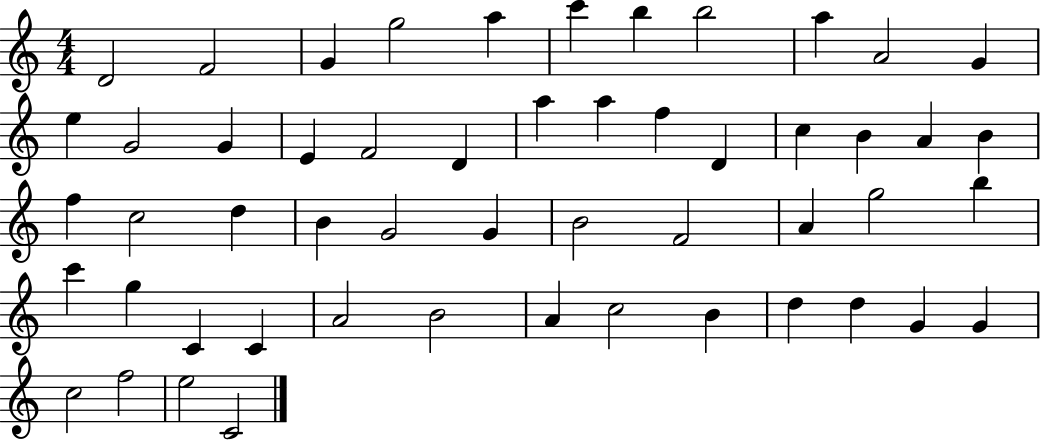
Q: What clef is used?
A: treble